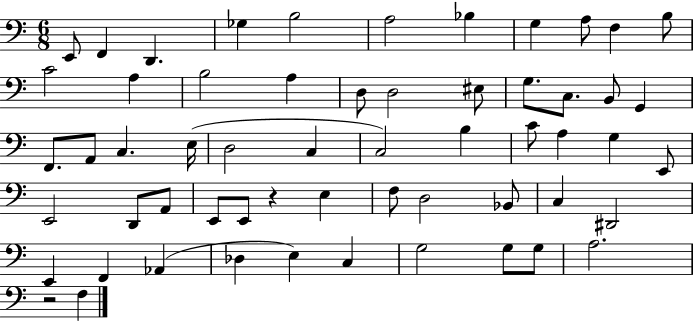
X:1
T:
M:6/8
L:1/8
K:C clef=bass
E,, F,,2 D,,3 | _G,2 B,4 | A,4 _B,2 | G,2 A, F,2 B, |
C4 A,2 | B,4 A,2 | D, D,4 ^E, | G,3/2 C,3/2 B,, G,,2 |
F,,3/2 A,, C,3 (E,/2 | D,4 C,2 | C,4) B,2 | C A,2 G,2 E,, |
E,,4 D,, A,, | E,, E,, z2 E,2 | F, D,4 _B,, | C,2 ^D,,4 |
E,,2 F,,2 (_A,,2 | _D,2 E,2) C,2 | G,4 G, G, | A,6 |
z4 F,2 |]